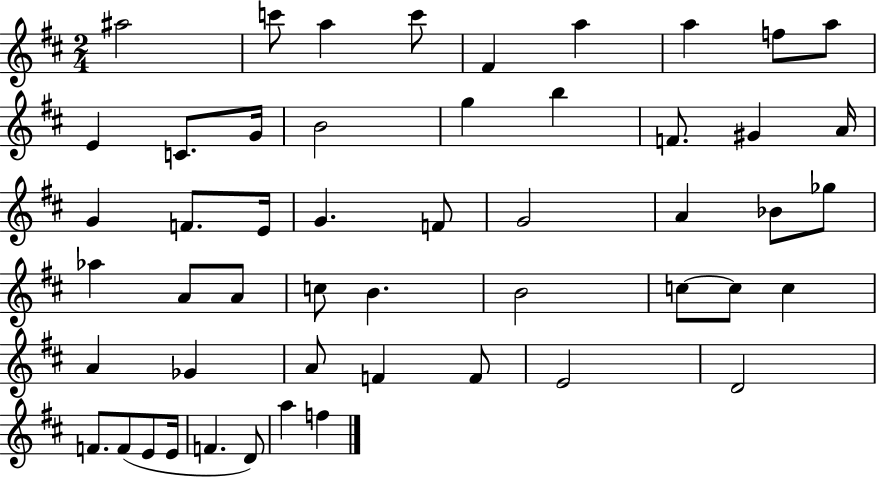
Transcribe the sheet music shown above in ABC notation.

X:1
T:
M:2/4
L:1/8
K:D
^a4 | =c' a2 =c' | F2 a2 | a2 =f a |
E2 =C3/2 G/2 | B4 | g2 b2 | =F3/2 ^G2 A/2 |
G2 =F3/2 E/2 | G3 =F | G4 | A2 _B _g |
_a2 =A =A | =c B3 | B4 | =c- =c =c2 |
A2 _G2 | A =F2 =F | E4 | D4 |
=F3/2 (=F E E/2 | =F3 D) | a2 =f2 |]